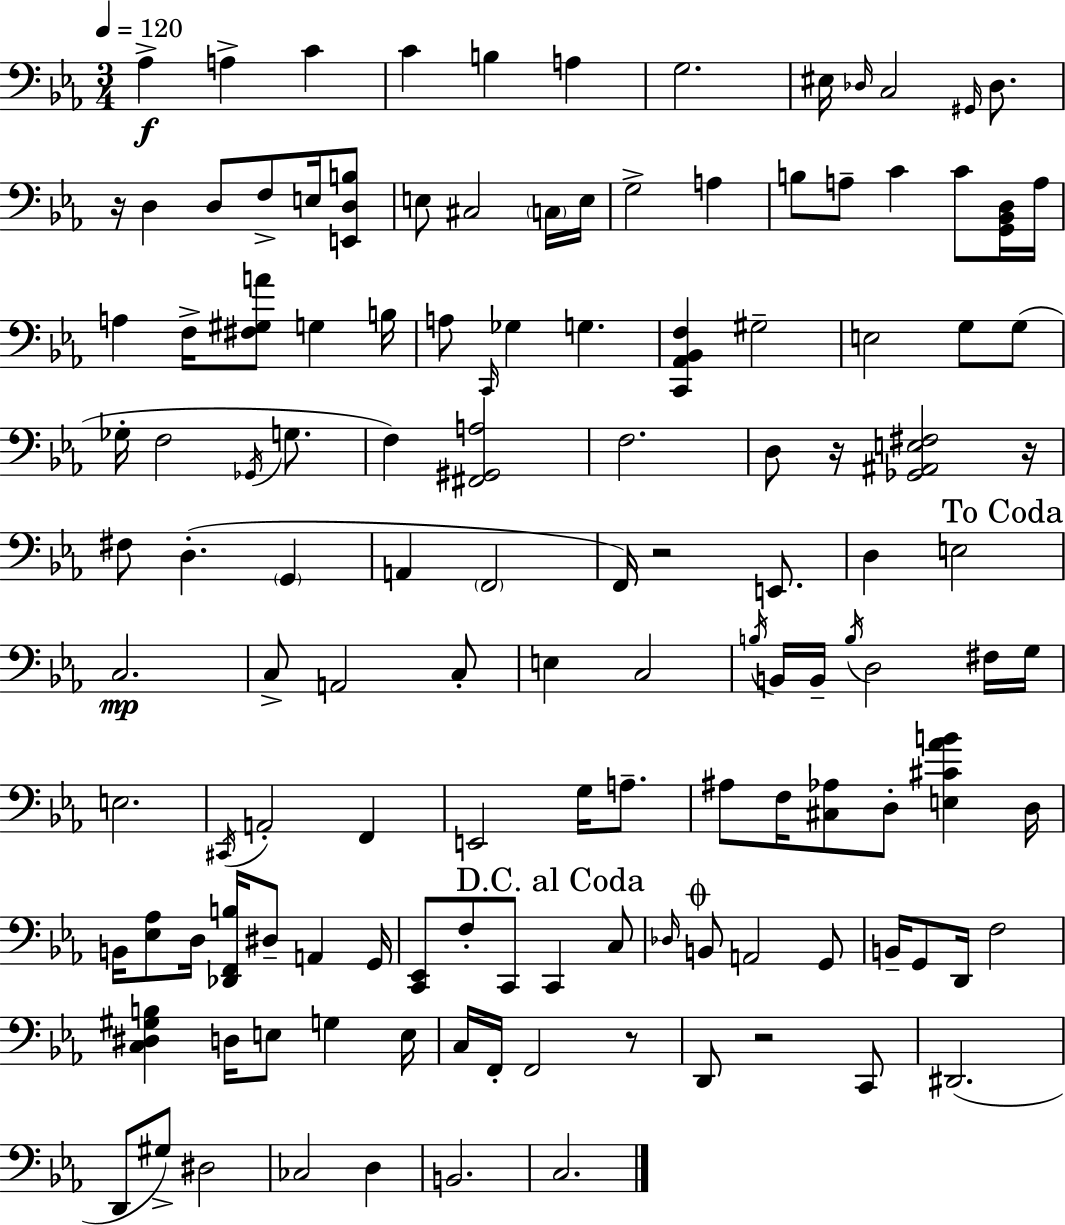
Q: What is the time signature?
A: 3/4